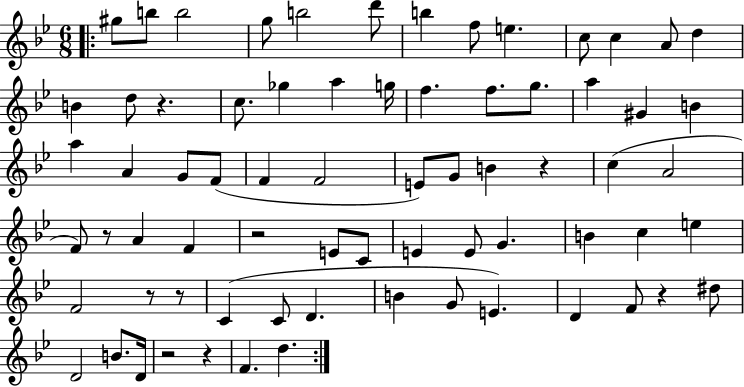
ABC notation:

X:1
T:
M:6/8
L:1/8
K:Bb
|: ^g =b =b4 | g =b4 d' | =b2 f =e3 | c c2 A d2 |
=B2 d z3 | c3/2 _g2 a2 =g/2 | f3 f3/2 g3/2 | a2 ^G2 =B2 |
a2 A2 G (F | F2 F4 | =E) G =B2 z2 | (c2 A4 |
F) z A2 F2 | z4 =E C | =E2 =E G3 | =B2 c2 =e2 |
F4 z z | (C2 C D3 | =B2 G =E3) | D2 F z2 ^d |
D4 =B3/2 D/2 | z4 z2 | F3 d3 :|